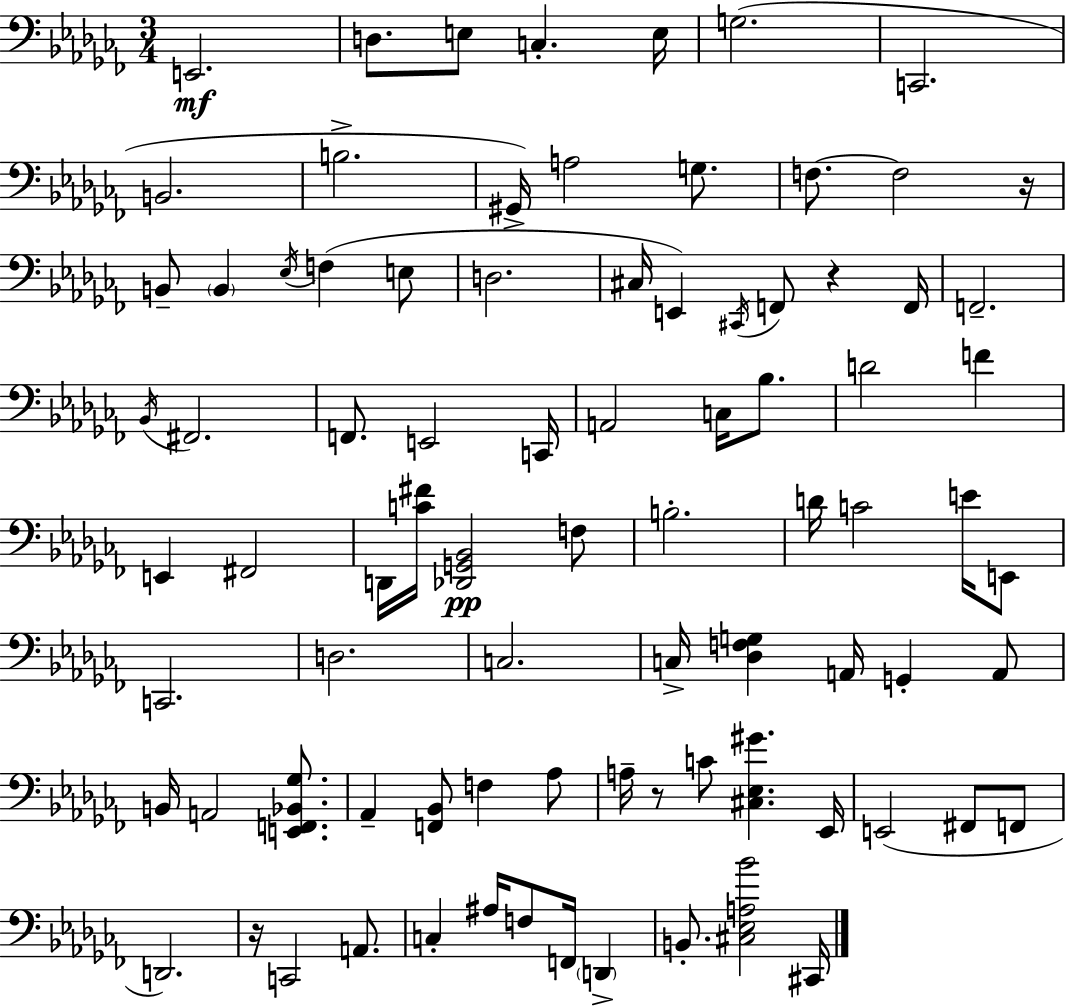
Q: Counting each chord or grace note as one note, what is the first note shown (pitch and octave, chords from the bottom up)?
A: E2